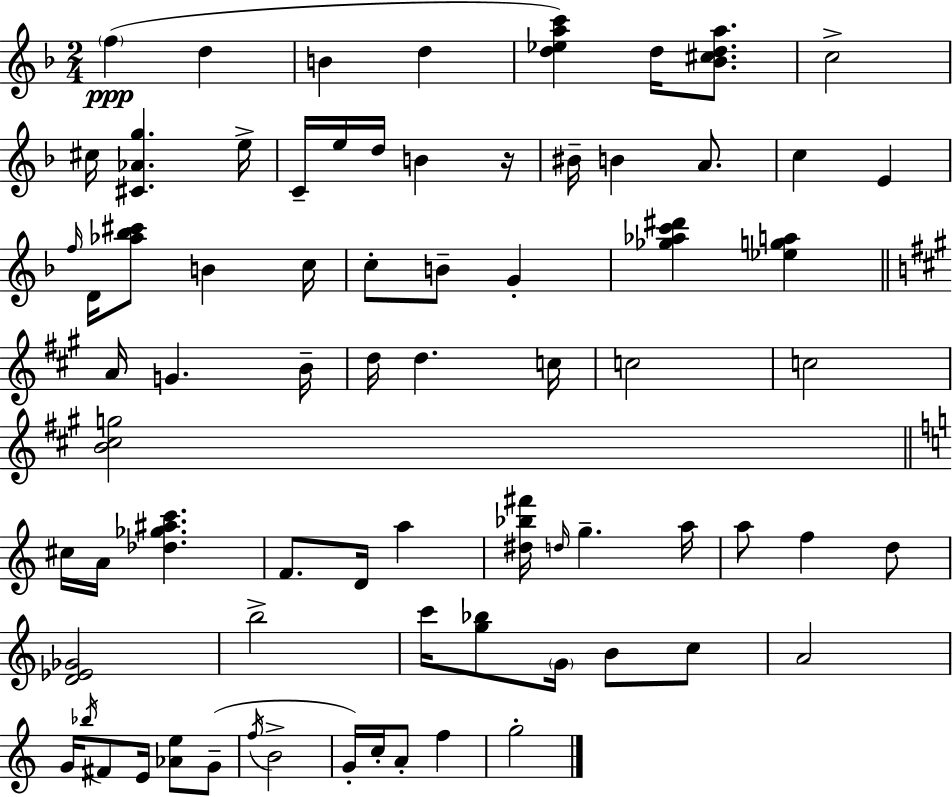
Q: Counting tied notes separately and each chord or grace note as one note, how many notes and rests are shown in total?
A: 74